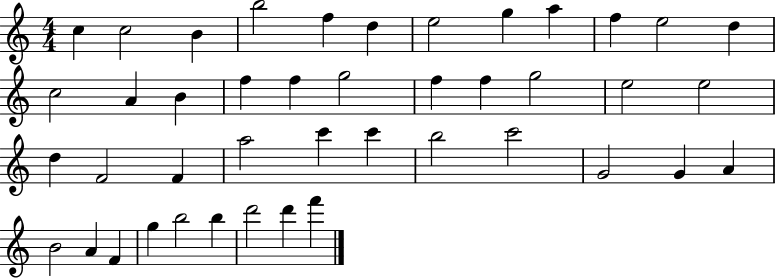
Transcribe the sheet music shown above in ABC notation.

X:1
T:
M:4/4
L:1/8
K:C
c2 c4 B2 | b4 f2 d2 | e4 g2 a2 | f2 e4 d2 |
c4 A2 B2 | f2 f2 g4 | f2 f2 g4 | e4 e4 |
d2 F4 F2 | a4 c'2 c'2 | b4 c'4 | G4 G2 A2 |
B4 A2 F2 | g2 b4 b2 | d'4 d'2 f'2 |]